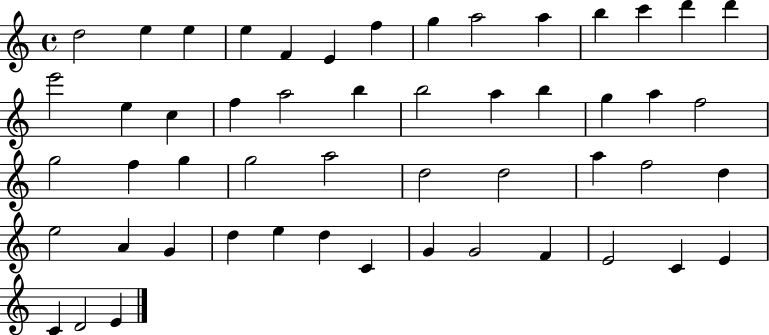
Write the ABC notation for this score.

X:1
T:
M:C
L:1/8
K:C
d4 e2 e2 | e2 F2 E2 f2 | g2 a4 a2 | b2 c'2 d'2 d'2 |
e'4 e2 c2 | f2 a4 b2 | b4 a2 b2 | g2 a2 f4 |
g4 f2 g2 | g4 a4 | d4 d4 | a2 f4 d2 |
e4 A2 G2 | d2 e2 d2 C2 | G2 G4 F2 | E4 C2 E2 |
C2 D4 E2 |]